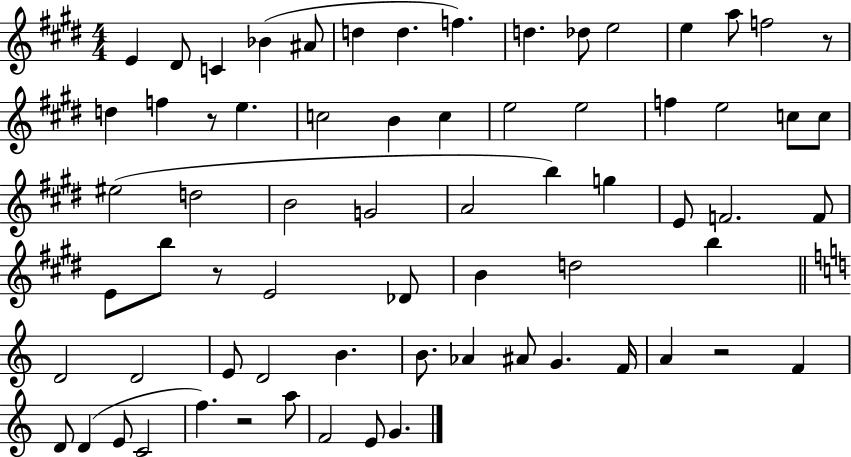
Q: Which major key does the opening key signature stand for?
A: E major